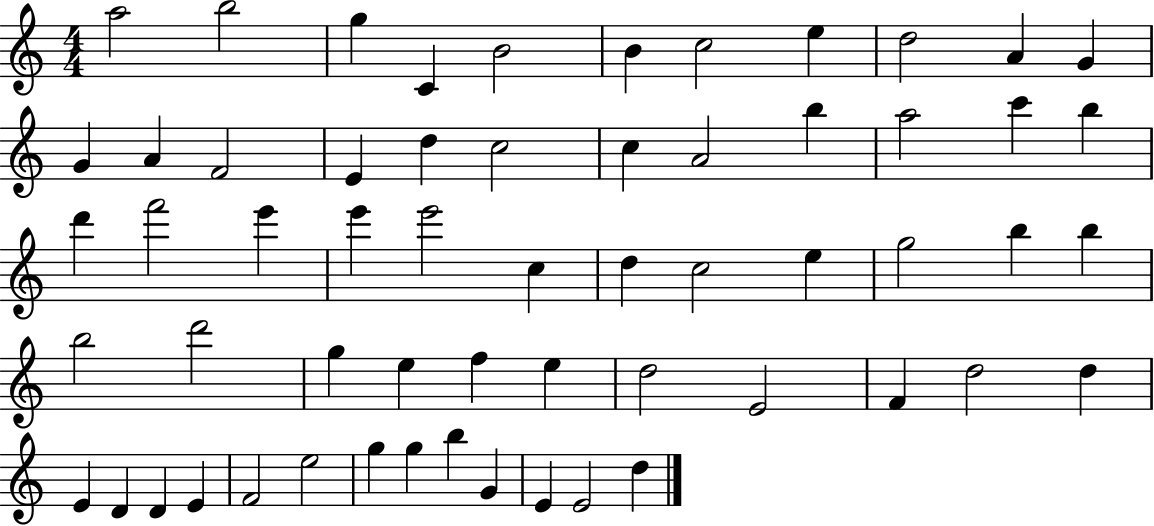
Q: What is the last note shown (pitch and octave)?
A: D5